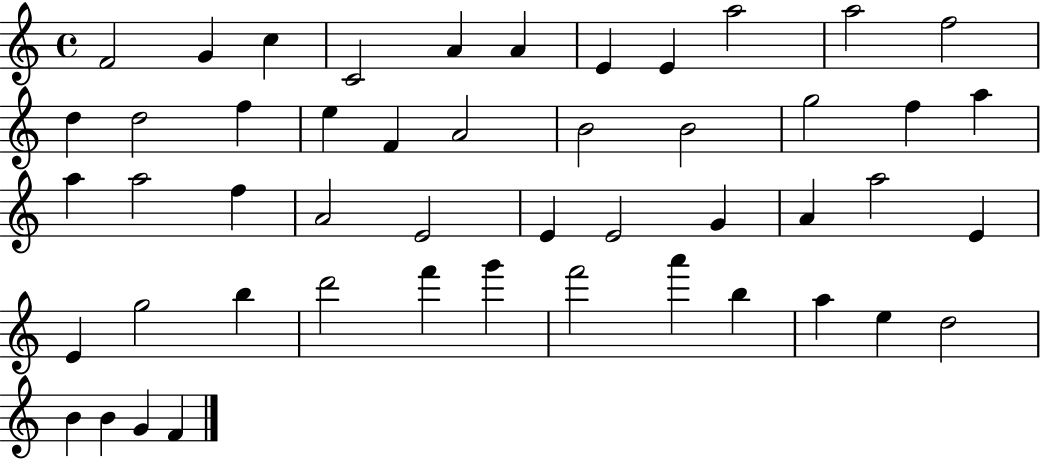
F4/h G4/q C5/q C4/h A4/q A4/q E4/q E4/q A5/h A5/h F5/h D5/q D5/h F5/q E5/q F4/q A4/h B4/h B4/h G5/h F5/q A5/q A5/q A5/h F5/q A4/h E4/h E4/q E4/h G4/q A4/q A5/h E4/q E4/q G5/h B5/q D6/h F6/q G6/q F6/h A6/q B5/q A5/q E5/q D5/h B4/q B4/q G4/q F4/q